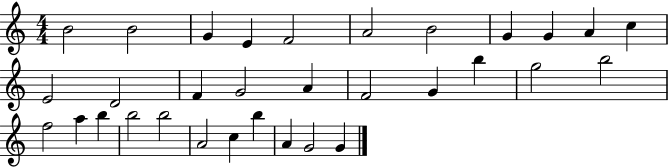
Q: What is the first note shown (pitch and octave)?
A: B4